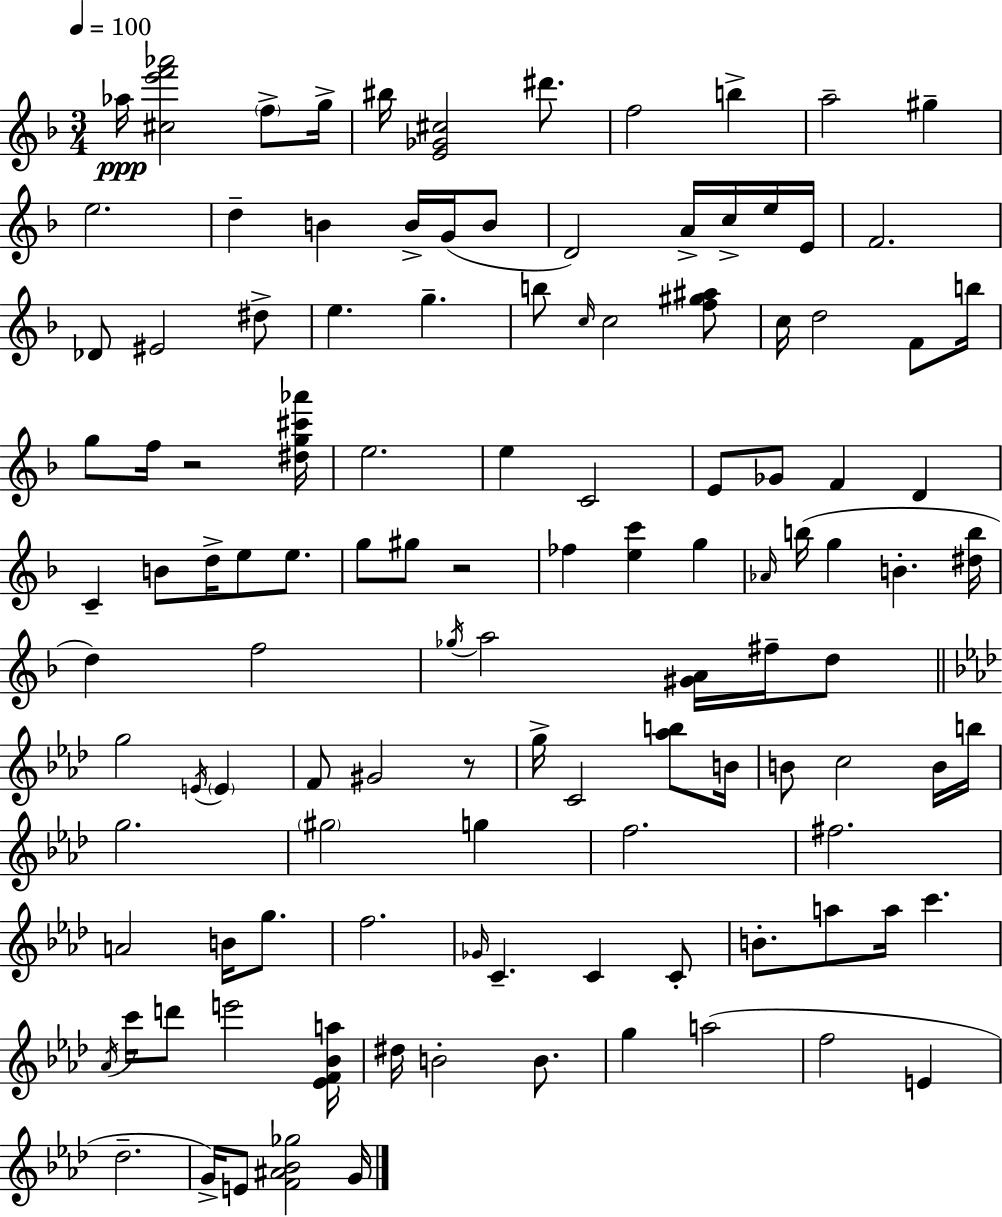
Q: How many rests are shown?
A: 3